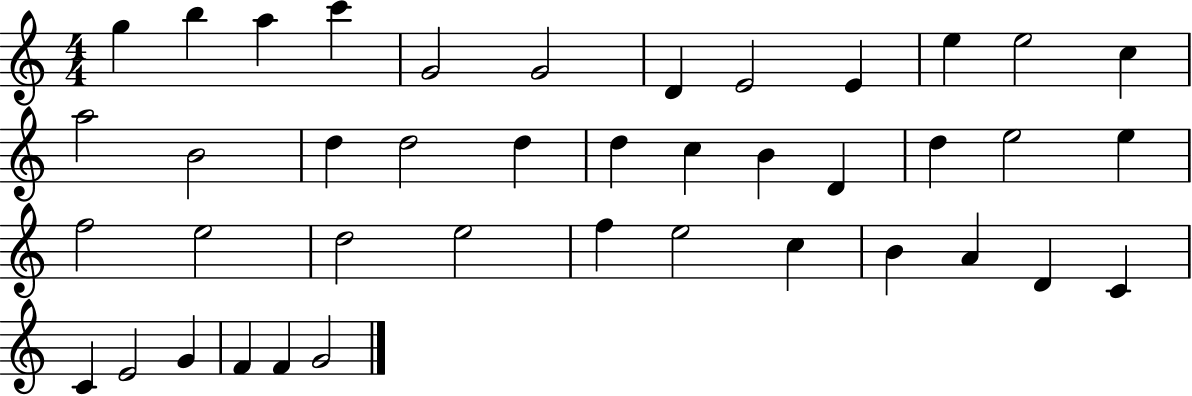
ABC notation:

X:1
T:
M:4/4
L:1/8
K:C
g2 b2 a2 c'2 | G4 G4 | D2 E4 E2 | e2 e4 c2 |
a4 B4 | d2 d4 d2 | d2 c2 B2 D2 | d2 e4 e2 |
f4 e4 | d4 e4 | f2 e4 c2 | B2 A2 D2 C2 |
C2 E4 G2 | F2 F2 G4 |]